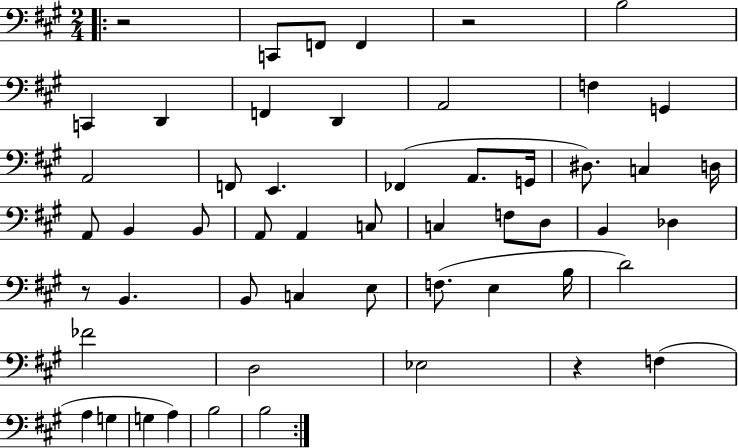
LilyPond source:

{
  \clef bass
  \numericTimeSignature
  \time 2/4
  \key a \major
  \repeat volta 2 { \bar ".|:" r2 | c,8 f,8 f,4 | r2 | b2 | \break c,4 d,4 | f,4 d,4 | a,2 | f4 g,4 | \break a,2 | f,8 e,4. | fes,4( a,8. g,16 | dis8.) c4 d16 | \break a,8 b,4 b,8 | a,8 a,4 c8 | c4 f8 d8 | b,4 des4 | \break r8 b,4. | b,8 c4 e8 | f8.( e4 b16 | d'2) | \break fes'2 | d2 | ees2 | r4 f4( | \break a4 g4 | g4 a4) | b2 | b2 | \break }
}